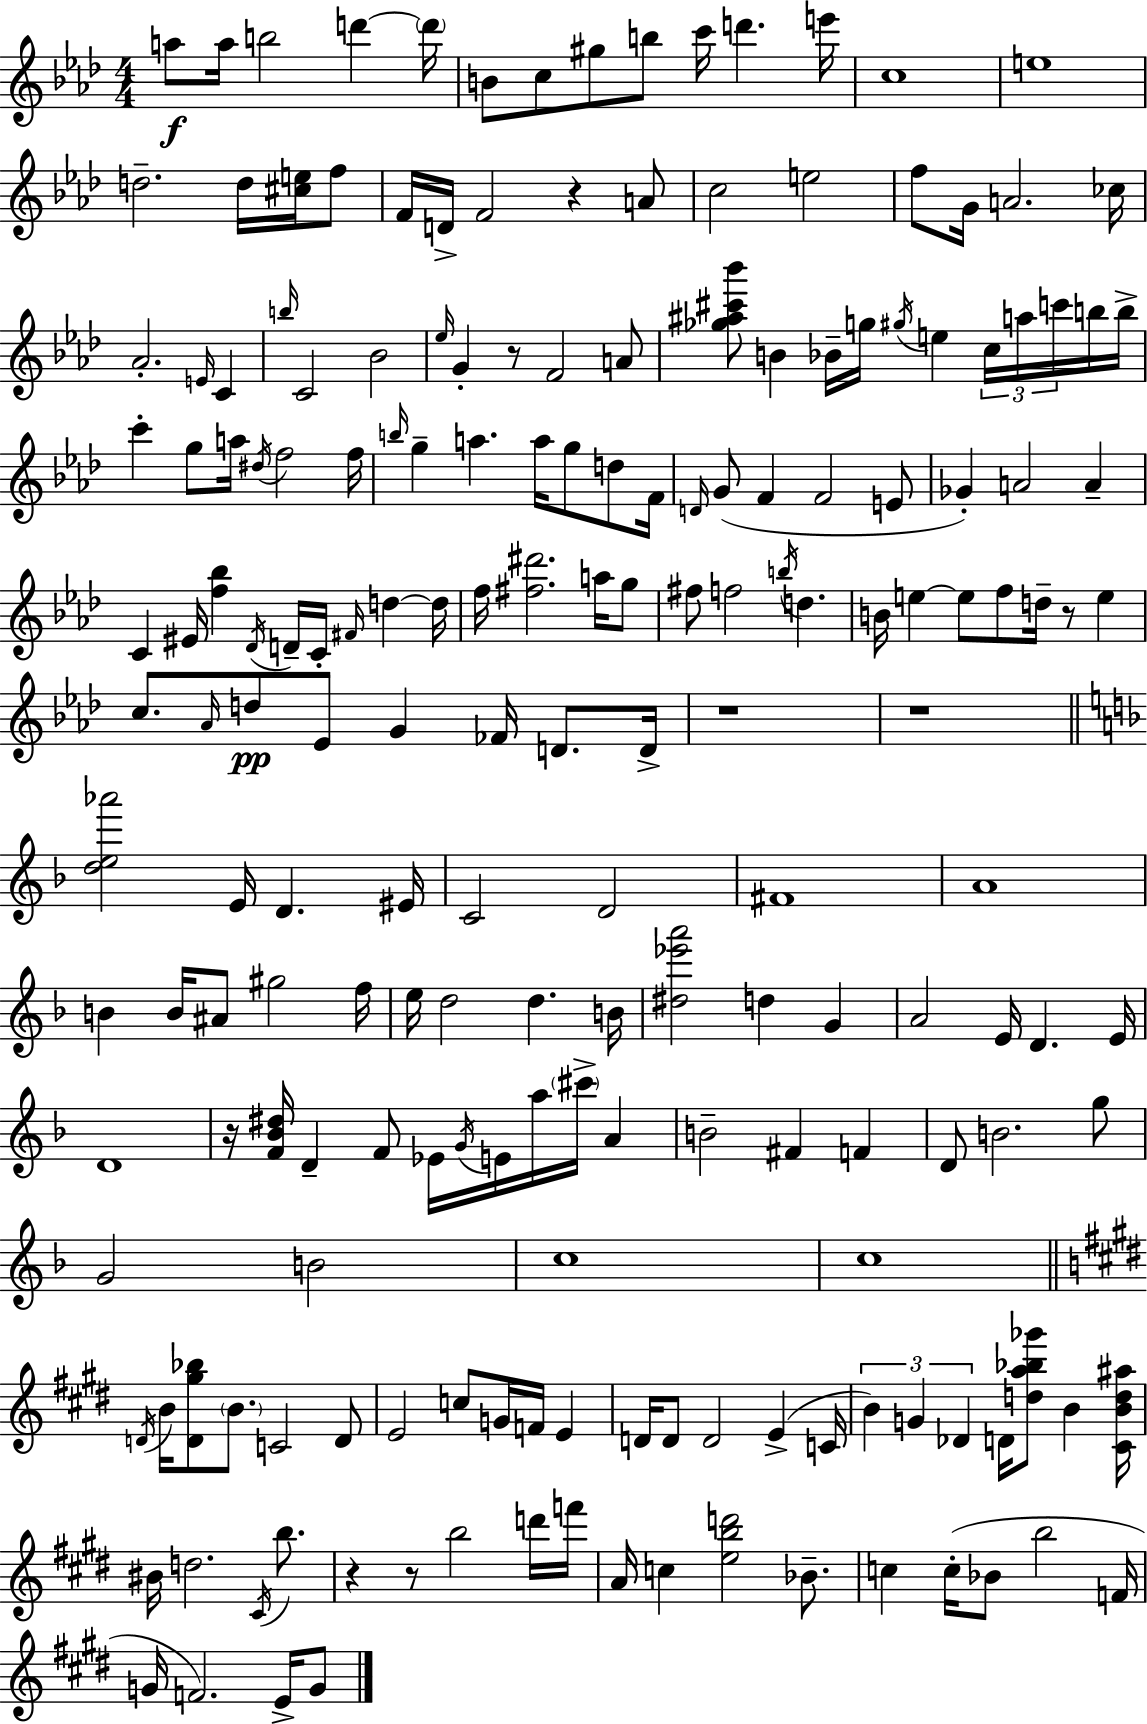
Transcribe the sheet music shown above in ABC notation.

X:1
T:
M:4/4
L:1/8
K:Fm
!f!=a =a/2 =b4 =d'2- =d'/2 | =B c ^g =b c'/2 =d'3 =e'/2 | c8 | =e8 |
!tenuto!=d6 =d/2 [^c=e]/2 f | F/2 !accent!=D/2 F4 z2 =A | c4 =e4 | f G/2 =A6 _c/2 |
.A6 {=E/2} C2 | {=b/2} C4 _B4 | {e/2} .G2 z F4 =A | [_g^a^c'b'] =B2 !tenuto!_B/2 =g/2 {/^g/2} =e2 (3=c/2 =a/2 =c'/2 =b/2 !accent!=b/2 |
.c'2 g =a/2 {/^d/2} f4 f/2 | {=b/2} !tenuto!g2 =a3 =a/2 g =d F/2 | {=D/2} (G F2 F4 =E | ._G2) =A4 !tenuto!=A2 |
C2 ^E/2 [fb]2 {/D/2} !tenuto!=D/2 .C/2 {^F/2} =d2- =d/2 | f/2 [^f^d']6 =a/2 g | ^f =f4 {/=b/2} =d3 | =B/2 =e2- =e f !tenuto!=d/2 z =e2 |
c3/2 {A/2} !pp!=d E G2 _F/2 =D3/2 !accent!=D/2 | z8 | z8 ||
K:F
[de_a']4 E/2 D3 ^E/2 | C4 D4 | ^F8 | A8 |
=B2 =B/2 ^A ^g4 f/2 | e/2 d4 d3 =B/2 | [^d_e'a']4 =d2 G2 | A4 E/2 D3 E/2 |
D8 | z/2 [FB^d]/2 !tenuto!=D2 F _E/2 {/G/2} =E/2 a/2 !accent!^c'/2 A2 | !tenuto!=B4 ^F2 =F2 | D =B6 g |
G4 =B4 | c8 | c8 ||
K:E
{/=D/2} B/2 [=Dg_b] =B3/2 =C4 =D | E4 =c =G/2 =F/2 E2 | =D/2 =D =D4 (!accent!E2 =C/2 | (3B2) =G2 _D2 =D/2 [=da_b_g'] =B2 [C=B=d^a]/2 |
^B/2 =d6 {/C/2} =b3/2 | z2 z b4 =d'/2 =f'/2 | A/2 =c2 [eb=d']4 !tenuto!_B3/2 | =c2 (.=c/2 _B =b4 =F/2 |
=G/2 =F6) !accent!E/2 =G |]